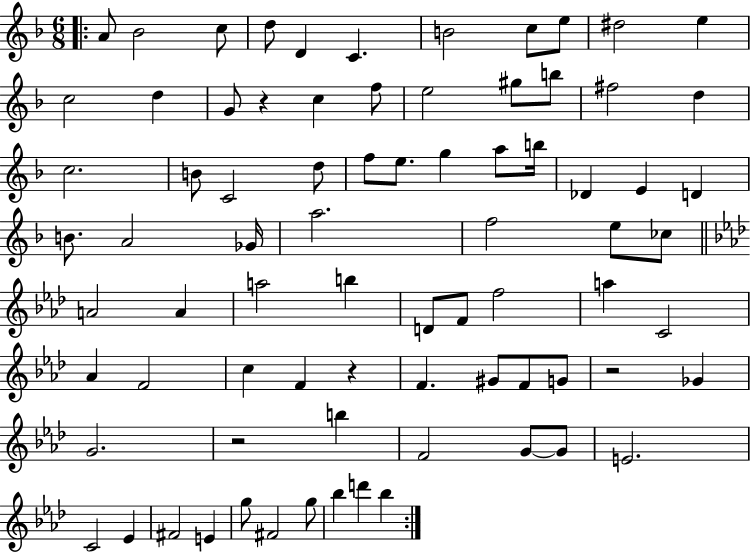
A4/e Bb4/h C5/e D5/e D4/q C4/q. B4/h C5/e E5/e D#5/h E5/q C5/h D5/q G4/e R/q C5/q F5/e E5/h G#5/e B5/e F#5/h D5/q C5/h. B4/e C4/h D5/e F5/e E5/e. G5/q A5/e B5/s Db4/q E4/q D4/q B4/e. A4/h Gb4/s A5/h. F5/h E5/e Cb5/e A4/h A4/q A5/h B5/q D4/e F4/e F5/h A5/q C4/h Ab4/q F4/h C5/q F4/q R/q F4/q. G#4/e F4/e G4/e R/h Gb4/q G4/h. R/h B5/q F4/h G4/e G4/e E4/h. C4/h Eb4/q F#4/h E4/q G5/e F#4/h G5/e Bb5/q D6/q Bb5/q